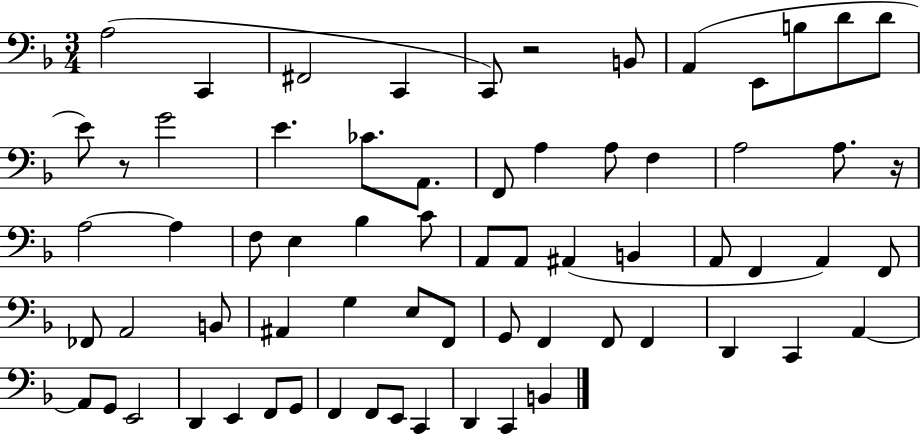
{
  \clef bass
  \numericTimeSignature
  \time 3/4
  \key f \major
  a2( c,4 | fis,2 c,4 | c,8) r2 b,8 | a,4( e,8 b8 d'8 d'8 | \break e'8) r8 g'2 | e'4. ces'8. a,8. | f,8 a4 a8 f4 | a2 a8. r16 | \break a2~ a4 | f8 e4 bes4 c'8 | a,8 a,8 ais,4( b,4 | a,8 f,4 a,4) f,8 | \break fes,8 a,2 b,8 | ais,4 g4 e8 f,8 | g,8 f,4 f,8 f,4 | d,4 c,4 a,4~ | \break a,8 g,8 e,2 | d,4 e,4 f,8 g,8 | f,4 f,8 e,8 c,4 | d,4 c,4 b,4 | \break \bar "|."
}